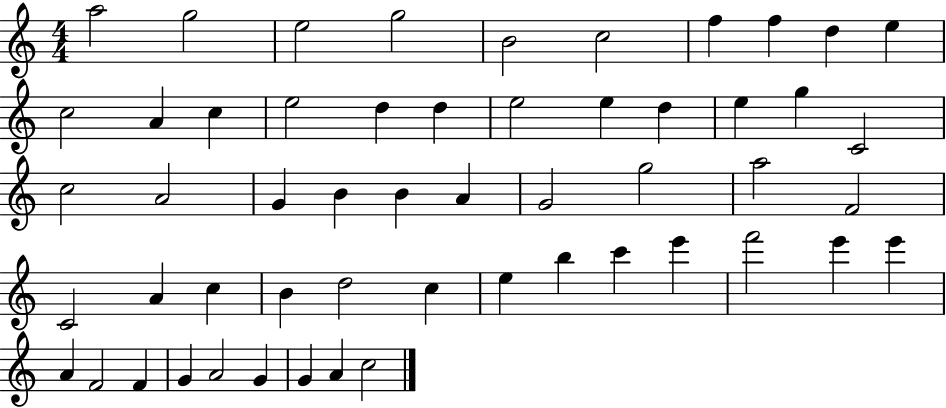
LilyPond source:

{
  \clef treble
  \numericTimeSignature
  \time 4/4
  \key c \major
  a''2 g''2 | e''2 g''2 | b'2 c''2 | f''4 f''4 d''4 e''4 | \break c''2 a'4 c''4 | e''2 d''4 d''4 | e''2 e''4 d''4 | e''4 g''4 c'2 | \break c''2 a'2 | g'4 b'4 b'4 a'4 | g'2 g''2 | a''2 f'2 | \break c'2 a'4 c''4 | b'4 d''2 c''4 | e''4 b''4 c'''4 e'''4 | f'''2 e'''4 e'''4 | \break a'4 f'2 f'4 | g'4 a'2 g'4 | g'4 a'4 c''2 | \bar "|."
}